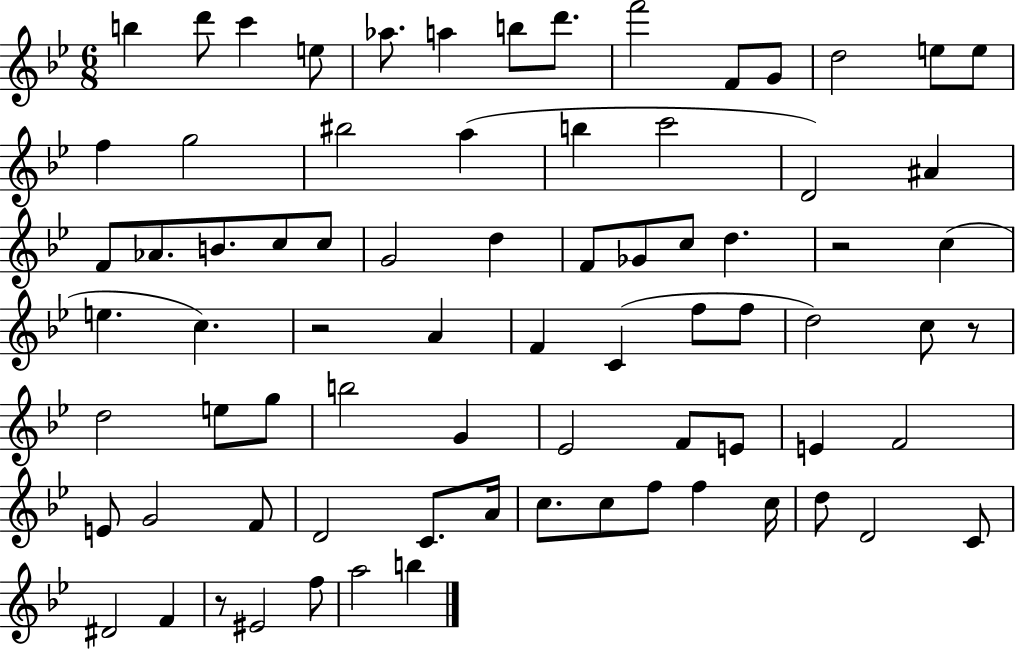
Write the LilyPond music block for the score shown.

{
  \clef treble
  \numericTimeSignature
  \time 6/8
  \key bes \major
  b''4 d'''8 c'''4 e''8 | aes''8. a''4 b''8 d'''8. | f'''2 f'8 g'8 | d''2 e''8 e''8 | \break f''4 g''2 | bis''2 a''4( | b''4 c'''2 | d'2) ais'4 | \break f'8 aes'8. b'8. c''8 c''8 | g'2 d''4 | f'8 ges'8 c''8 d''4. | r2 c''4( | \break e''4. c''4.) | r2 a'4 | f'4 c'4( f''8 f''8 | d''2) c''8 r8 | \break d''2 e''8 g''8 | b''2 g'4 | ees'2 f'8 e'8 | e'4 f'2 | \break e'8 g'2 f'8 | d'2 c'8. a'16 | c''8. c''8 f''8 f''4 c''16 | d''8 d'2 c'8 | \break dis'2 f'4 | r8 eis'2 f''8 | a''2 b''4 | \bar "|."
}